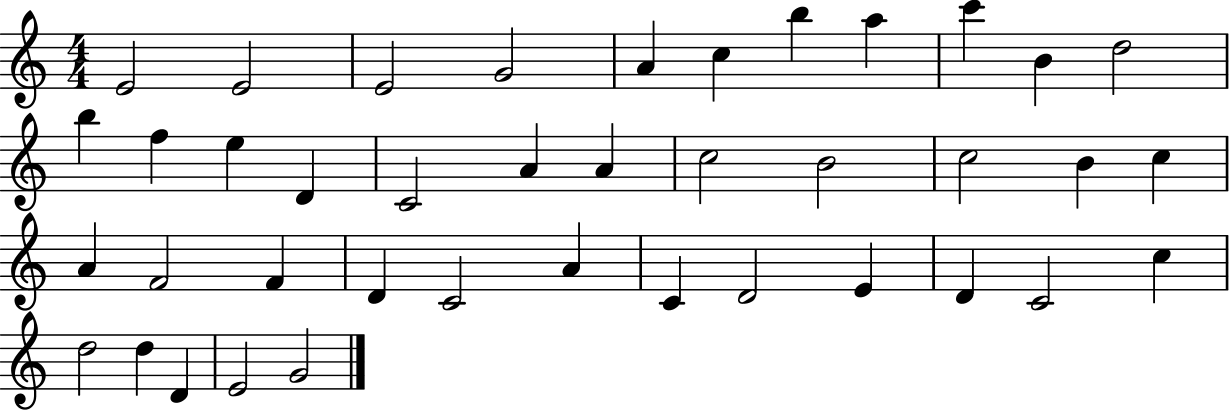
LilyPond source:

{
  \clef treble
  \numericTimeSignature
  \time 4/4
  \key c \major
  e'2 e'2 | e'2 g'2 | a'4 c''4 b''4 a''4 | c'''4 b'4 d''2 | \break b''4 f''4 e''4 d'4 | c'2 a'4 a'4 | c''2 b'2 | c''2 b'4 c''4 | \break a'4 f'2 f'4 | d'4 c'2 a'4 | c'4 d'2 e'4 | d'4 c'2 c''4 | \break d''2 d''4 d'4 | e'2 g'2 | \bar "|."
}